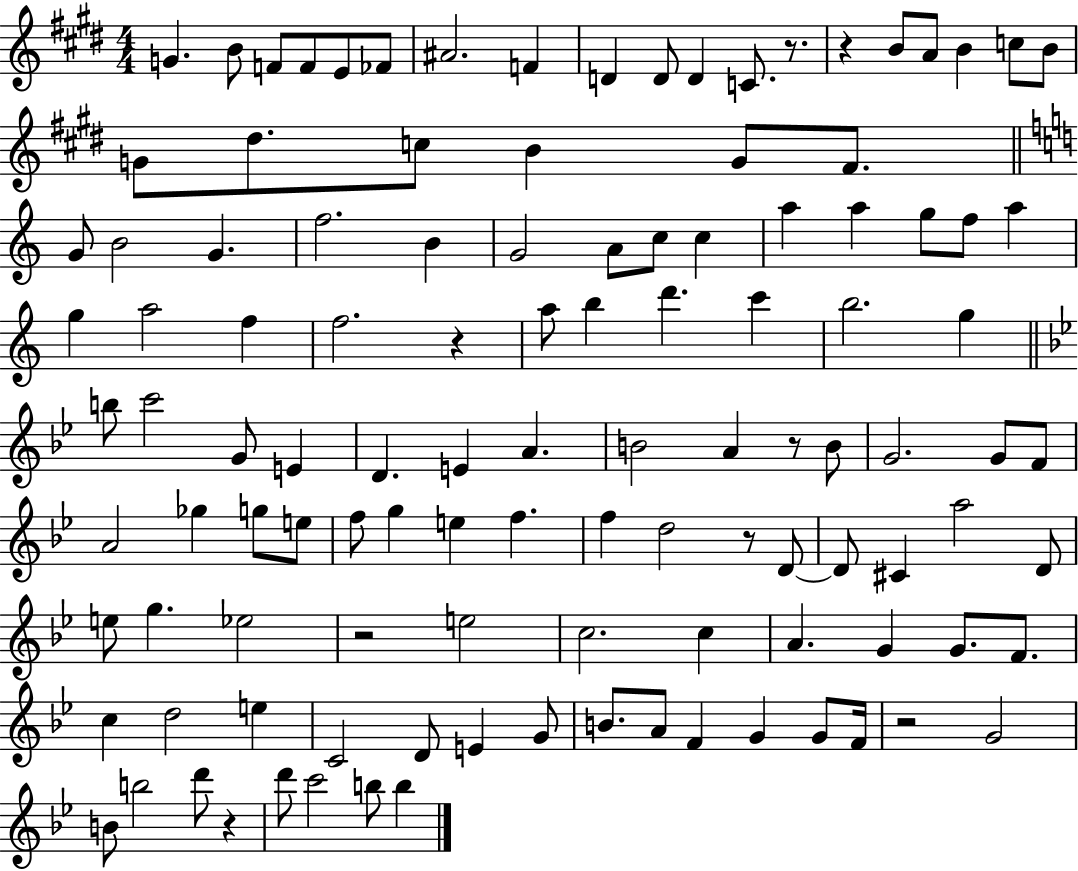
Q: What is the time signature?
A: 4/4